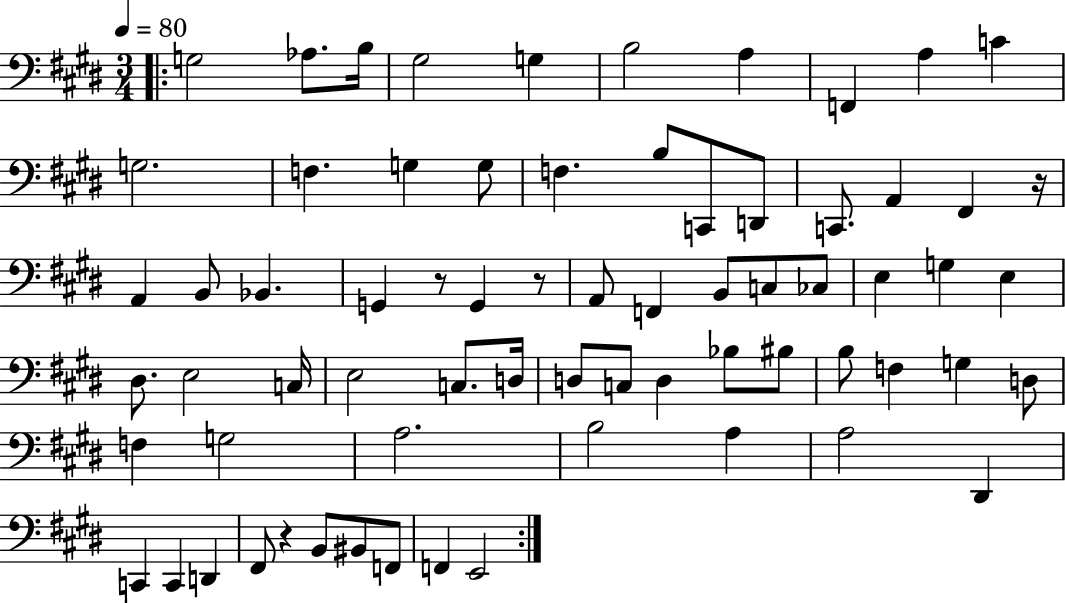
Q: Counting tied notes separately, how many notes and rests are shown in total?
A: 69